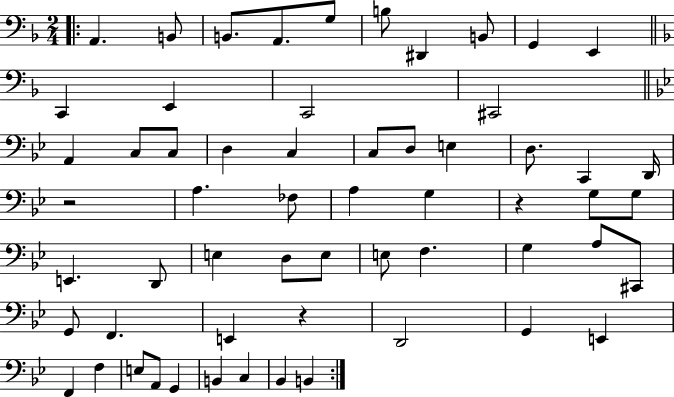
X:1
T:
M:2/4
L:1/8
K:F clef=bass
|: A,,3 =B,, | =B,,3/2 A,,3/2 G, | =B, ^D,,2 =B,, | G,,2 E,,2 ||
K:F clef=bass
C,,2 E,,2 | C,,4 | ^C,,4 ||
K:Bb clef=bass
A,,2 C, C, | D,2 C,2 | C, D, =E,2 | D,3/2 C,,2 D,,/2 |
z4 | A,3 _F, | A,2 G,2 | z2 G, G, |
=E,,3 D,, | =E,2 D, =E, | =E, F,3 | G,2 A, ^C,, |
G,, F,,3 | =E,,2 z2 | D,,4 | G,,2 =E,,2 |
F,,2 F,2 | =E, A,, G,,2 | =B,,2 C,2 | B,,2 =B,,2 :|